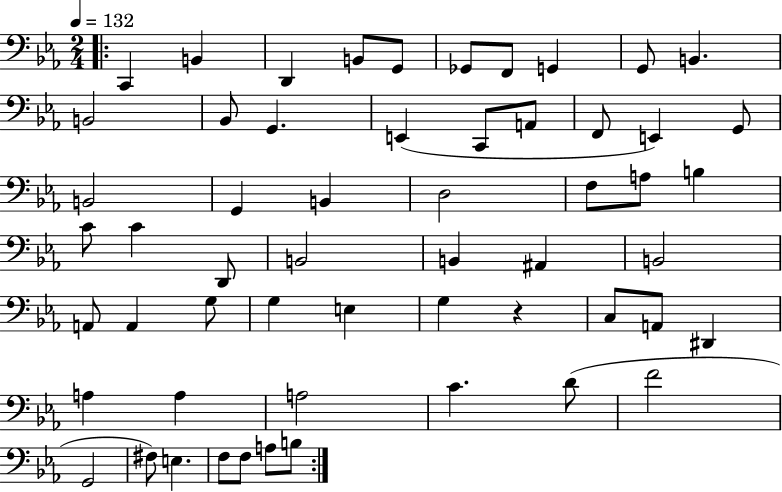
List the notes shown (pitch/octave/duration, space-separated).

C2/q B2/q D2/q B2/e G2/e Gb2/e F2/e G2/q G2/e B2/q. B2/h Bb2/e G2/q. E2/q C2/e A2/e F2/e E2/q G2/e B2/h G2/q B2/q D3/h F3/e A3/e B3/q C4/e C4/q D2/e B2/h B2/q A#2/q B2/h A2/e A2/q G3/e G3/q E3/q G3/q R/q C3/e A2/e D#2/q A3/q A3/q A3/h C4/q. D4/e F4/h G2/h F#3/e E3/q. F3/e F3/e A3/e B3/e